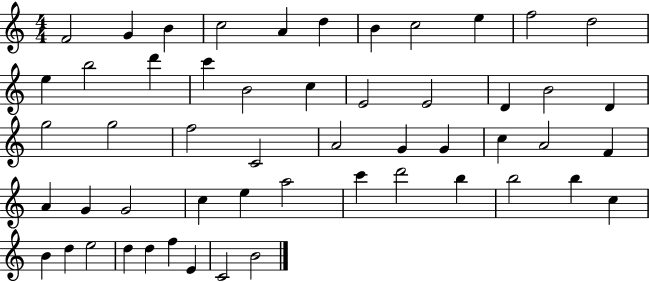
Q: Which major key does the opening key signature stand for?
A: C major